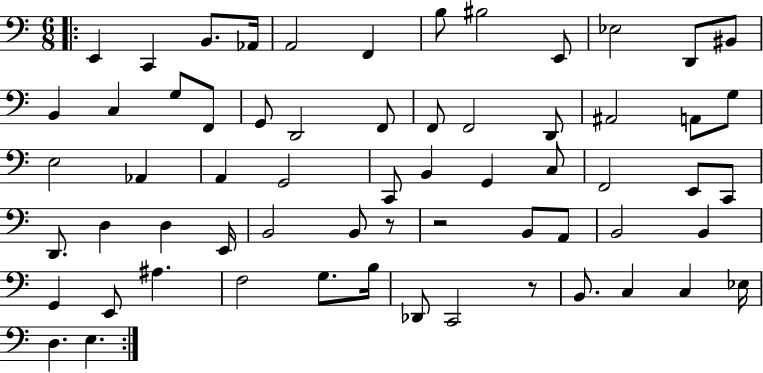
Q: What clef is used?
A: bass